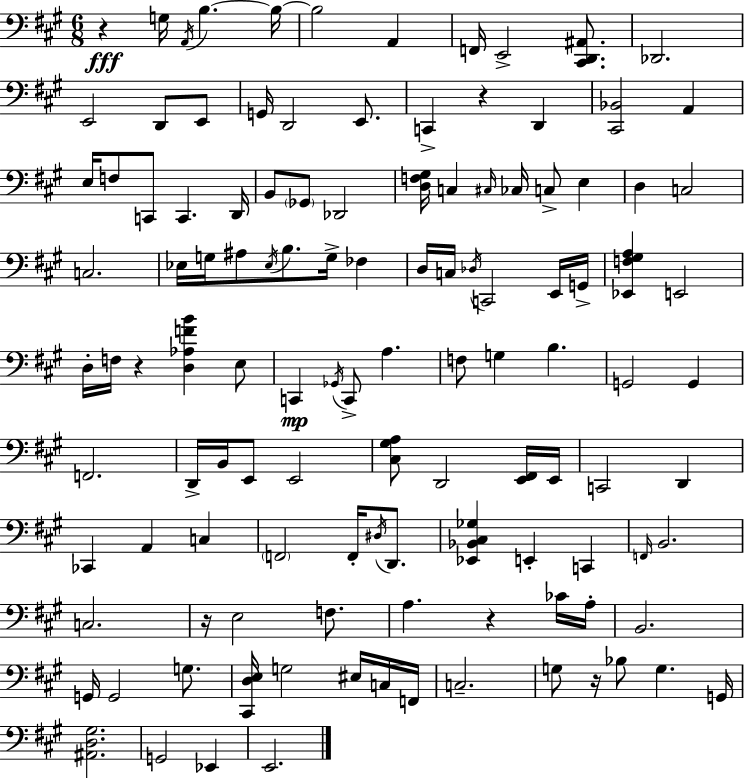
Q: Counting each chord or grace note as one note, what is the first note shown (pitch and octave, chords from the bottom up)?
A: G3